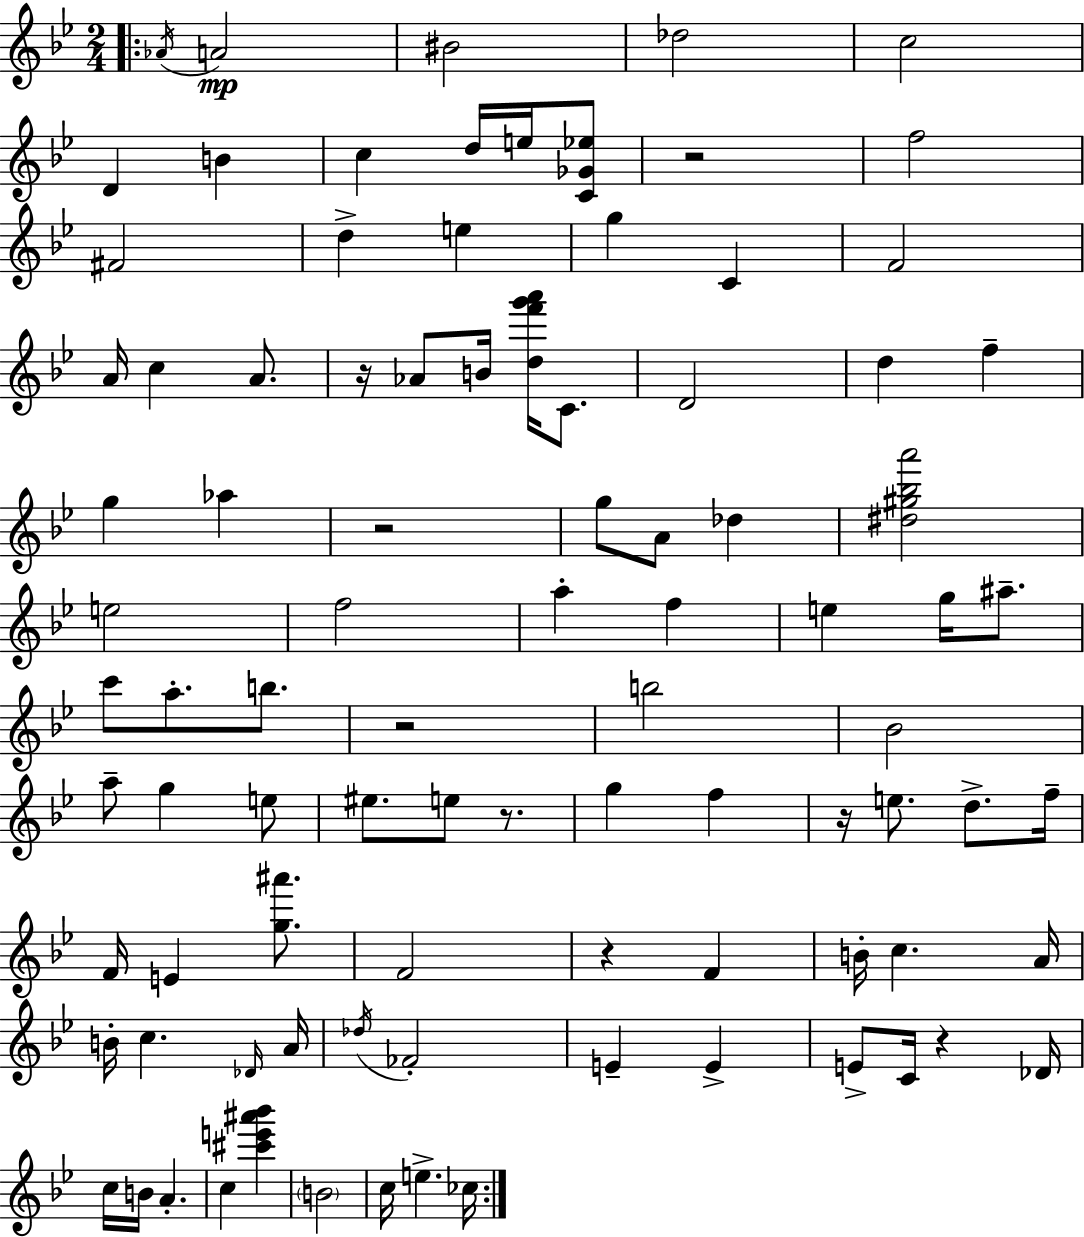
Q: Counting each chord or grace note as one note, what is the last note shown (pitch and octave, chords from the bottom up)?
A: Cb5